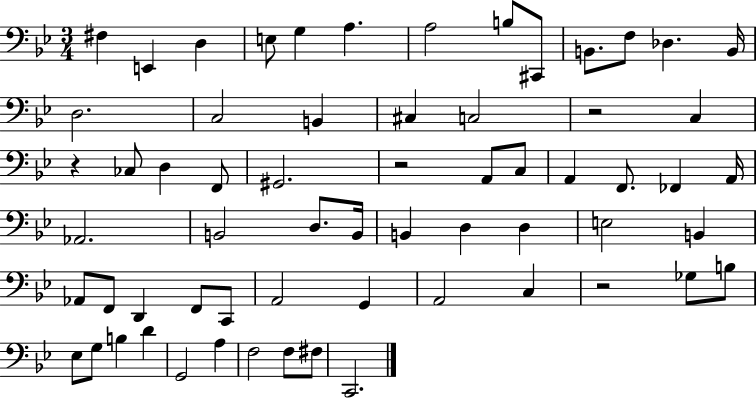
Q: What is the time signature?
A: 3/4